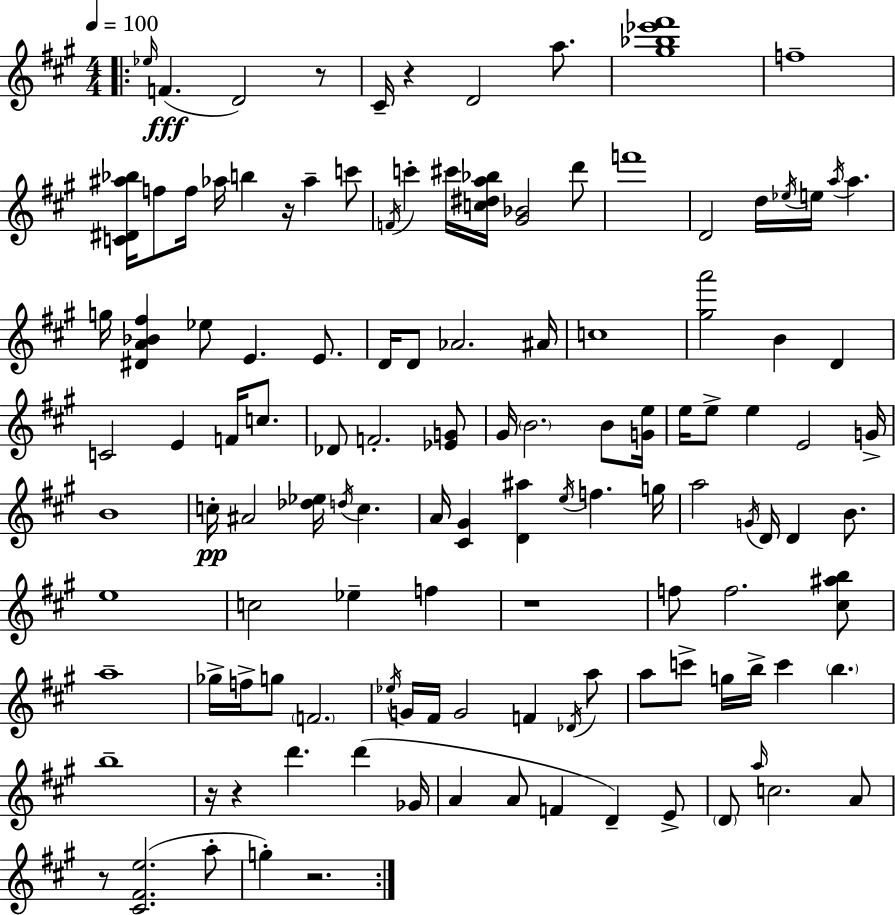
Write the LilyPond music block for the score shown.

{
  \clef treble
  \numericTimeSignature
  \time 4/4
  \key a \major
  \tempo 4 = 100
  \repeat volta 2 { \bar ".|:" \grace { ees''16 }(\fff f'4. d'2) r8 | cis'16-- r4 d'2 a''8. | <gis'' bes'' ees''' fis'''>1 | f''1-- | \break <c' dis' ais'' bes''>16 f''8 f''16 aes''16 b''4 r16 aes''4-- c'''8 | \acciaccatura { f'16 } c'''4-. cis'''16 <c'' dis'' a'' bes''>16 <gis' bes'>2 d'''8 | f'''1 | d'2 d''16 \acciaccatura { ees''16 } e''16 \acciaccatura { a''16 } a''4. | \break g''16 <dis' a' bes' fis''>4 ees''8 e'4. e'8. | d'16 d'8 aes'2. ais'16 | c''1 | <gis'' a'''>2 b'4 d'4 | \break c'2 e'4 f'16 c''8. | des'8 f'2.-. <ees' g'>8 | gis'16 \parenthesize b'2. b'8 <g' e''>16 | e''16 e''8-> e''4 e'2 g'16-> | \break b'1 | c''16-.\pp ais'2 <des'' ees''>16 \acciaccatura { d''16 } c''4. | a'16 <cis' gis'>4 <d' ais''>4 \acciaccatura { e''16 } f''4. g''16 | a''2 \acciaccatura { g'16 } d'16 d'4 b'8. | \break e''1 | c''2 ees''4-- f''4 | r1 | f''8 f''2. <cis'' ais'' b''>8 | \break a''1-- | ges''16-> f''16-> g''8 \parenthesize f'2. | \acciaccatura { ees''16 } g'16 fis'16 g'2 f'4 \acciaccatura { des'16 } a''8 | a''8 c'''8-> g''16 b''16-> c'''4 \parenthesize b''4. | \break b''1-- | r16 r4 d'''4. d'''4( ges'16 | a'4 a'8 f'4 d'4--) e'8-> | \parenthesize d'8 \grace { a''16 } c''2. a'8 | \break r8 <cis' fis' e''>2.( a''8-. | g''4-.) r2. | }
}